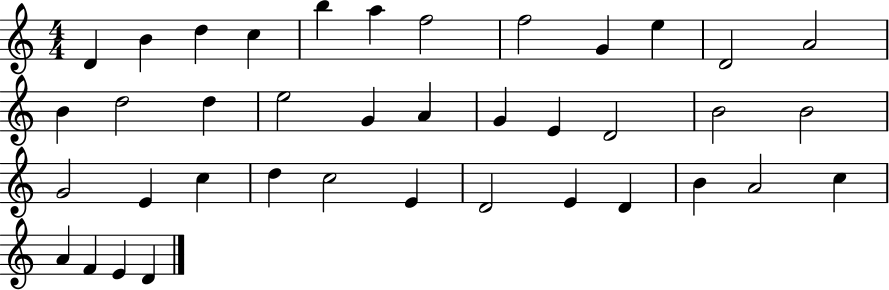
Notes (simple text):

D4/q B4/q D5/q C5/q B5/q A5/q F5/h F5/h G4/q E5/q D4/h A4/h B4/q D5/h D5/q E5/h G4/q A4/q G4/q E4/q D4/h B4/h B4/h G4/h E4/q C5/q D5/q C5/h E4/q D4/h E4/q D4/q B4/q A4/h C5/q A4/q F4/q E4/q D4/q